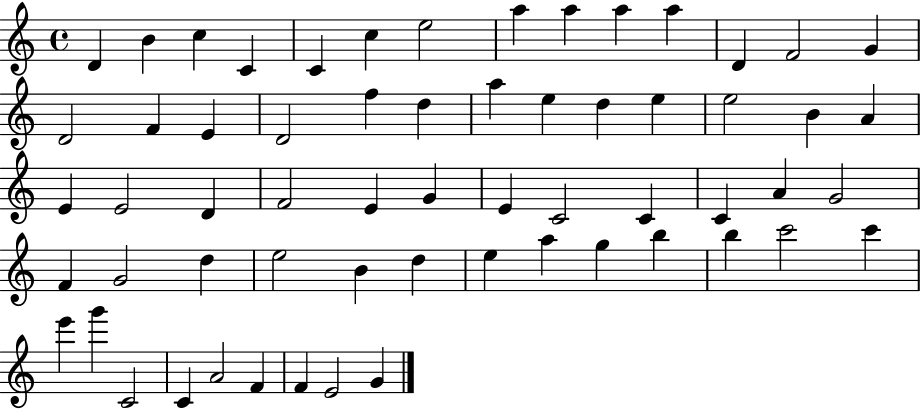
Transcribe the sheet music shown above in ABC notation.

X:1
T:
M:C
L:1/8
K:C
D2 B2 c2 C2 | C2 c2 e4 | a2 a2 a2 a2 | D2 F4 G2 |
D4 F2 E2 | D4 f2 d2 | a2 e2 d2 e2 | e4 B2 A2 |
E2 E4 D2 | F4 E2 G2 | E2 C4 C2 | C2 A2 G4 |
F2 G4 d2 | e4 B2 d2 | e2 a2 g2 b2 | b2 c'4 c'2 |
e'2 g'2 C4 | C2 A4 F2 | F2 E4 G2 |]